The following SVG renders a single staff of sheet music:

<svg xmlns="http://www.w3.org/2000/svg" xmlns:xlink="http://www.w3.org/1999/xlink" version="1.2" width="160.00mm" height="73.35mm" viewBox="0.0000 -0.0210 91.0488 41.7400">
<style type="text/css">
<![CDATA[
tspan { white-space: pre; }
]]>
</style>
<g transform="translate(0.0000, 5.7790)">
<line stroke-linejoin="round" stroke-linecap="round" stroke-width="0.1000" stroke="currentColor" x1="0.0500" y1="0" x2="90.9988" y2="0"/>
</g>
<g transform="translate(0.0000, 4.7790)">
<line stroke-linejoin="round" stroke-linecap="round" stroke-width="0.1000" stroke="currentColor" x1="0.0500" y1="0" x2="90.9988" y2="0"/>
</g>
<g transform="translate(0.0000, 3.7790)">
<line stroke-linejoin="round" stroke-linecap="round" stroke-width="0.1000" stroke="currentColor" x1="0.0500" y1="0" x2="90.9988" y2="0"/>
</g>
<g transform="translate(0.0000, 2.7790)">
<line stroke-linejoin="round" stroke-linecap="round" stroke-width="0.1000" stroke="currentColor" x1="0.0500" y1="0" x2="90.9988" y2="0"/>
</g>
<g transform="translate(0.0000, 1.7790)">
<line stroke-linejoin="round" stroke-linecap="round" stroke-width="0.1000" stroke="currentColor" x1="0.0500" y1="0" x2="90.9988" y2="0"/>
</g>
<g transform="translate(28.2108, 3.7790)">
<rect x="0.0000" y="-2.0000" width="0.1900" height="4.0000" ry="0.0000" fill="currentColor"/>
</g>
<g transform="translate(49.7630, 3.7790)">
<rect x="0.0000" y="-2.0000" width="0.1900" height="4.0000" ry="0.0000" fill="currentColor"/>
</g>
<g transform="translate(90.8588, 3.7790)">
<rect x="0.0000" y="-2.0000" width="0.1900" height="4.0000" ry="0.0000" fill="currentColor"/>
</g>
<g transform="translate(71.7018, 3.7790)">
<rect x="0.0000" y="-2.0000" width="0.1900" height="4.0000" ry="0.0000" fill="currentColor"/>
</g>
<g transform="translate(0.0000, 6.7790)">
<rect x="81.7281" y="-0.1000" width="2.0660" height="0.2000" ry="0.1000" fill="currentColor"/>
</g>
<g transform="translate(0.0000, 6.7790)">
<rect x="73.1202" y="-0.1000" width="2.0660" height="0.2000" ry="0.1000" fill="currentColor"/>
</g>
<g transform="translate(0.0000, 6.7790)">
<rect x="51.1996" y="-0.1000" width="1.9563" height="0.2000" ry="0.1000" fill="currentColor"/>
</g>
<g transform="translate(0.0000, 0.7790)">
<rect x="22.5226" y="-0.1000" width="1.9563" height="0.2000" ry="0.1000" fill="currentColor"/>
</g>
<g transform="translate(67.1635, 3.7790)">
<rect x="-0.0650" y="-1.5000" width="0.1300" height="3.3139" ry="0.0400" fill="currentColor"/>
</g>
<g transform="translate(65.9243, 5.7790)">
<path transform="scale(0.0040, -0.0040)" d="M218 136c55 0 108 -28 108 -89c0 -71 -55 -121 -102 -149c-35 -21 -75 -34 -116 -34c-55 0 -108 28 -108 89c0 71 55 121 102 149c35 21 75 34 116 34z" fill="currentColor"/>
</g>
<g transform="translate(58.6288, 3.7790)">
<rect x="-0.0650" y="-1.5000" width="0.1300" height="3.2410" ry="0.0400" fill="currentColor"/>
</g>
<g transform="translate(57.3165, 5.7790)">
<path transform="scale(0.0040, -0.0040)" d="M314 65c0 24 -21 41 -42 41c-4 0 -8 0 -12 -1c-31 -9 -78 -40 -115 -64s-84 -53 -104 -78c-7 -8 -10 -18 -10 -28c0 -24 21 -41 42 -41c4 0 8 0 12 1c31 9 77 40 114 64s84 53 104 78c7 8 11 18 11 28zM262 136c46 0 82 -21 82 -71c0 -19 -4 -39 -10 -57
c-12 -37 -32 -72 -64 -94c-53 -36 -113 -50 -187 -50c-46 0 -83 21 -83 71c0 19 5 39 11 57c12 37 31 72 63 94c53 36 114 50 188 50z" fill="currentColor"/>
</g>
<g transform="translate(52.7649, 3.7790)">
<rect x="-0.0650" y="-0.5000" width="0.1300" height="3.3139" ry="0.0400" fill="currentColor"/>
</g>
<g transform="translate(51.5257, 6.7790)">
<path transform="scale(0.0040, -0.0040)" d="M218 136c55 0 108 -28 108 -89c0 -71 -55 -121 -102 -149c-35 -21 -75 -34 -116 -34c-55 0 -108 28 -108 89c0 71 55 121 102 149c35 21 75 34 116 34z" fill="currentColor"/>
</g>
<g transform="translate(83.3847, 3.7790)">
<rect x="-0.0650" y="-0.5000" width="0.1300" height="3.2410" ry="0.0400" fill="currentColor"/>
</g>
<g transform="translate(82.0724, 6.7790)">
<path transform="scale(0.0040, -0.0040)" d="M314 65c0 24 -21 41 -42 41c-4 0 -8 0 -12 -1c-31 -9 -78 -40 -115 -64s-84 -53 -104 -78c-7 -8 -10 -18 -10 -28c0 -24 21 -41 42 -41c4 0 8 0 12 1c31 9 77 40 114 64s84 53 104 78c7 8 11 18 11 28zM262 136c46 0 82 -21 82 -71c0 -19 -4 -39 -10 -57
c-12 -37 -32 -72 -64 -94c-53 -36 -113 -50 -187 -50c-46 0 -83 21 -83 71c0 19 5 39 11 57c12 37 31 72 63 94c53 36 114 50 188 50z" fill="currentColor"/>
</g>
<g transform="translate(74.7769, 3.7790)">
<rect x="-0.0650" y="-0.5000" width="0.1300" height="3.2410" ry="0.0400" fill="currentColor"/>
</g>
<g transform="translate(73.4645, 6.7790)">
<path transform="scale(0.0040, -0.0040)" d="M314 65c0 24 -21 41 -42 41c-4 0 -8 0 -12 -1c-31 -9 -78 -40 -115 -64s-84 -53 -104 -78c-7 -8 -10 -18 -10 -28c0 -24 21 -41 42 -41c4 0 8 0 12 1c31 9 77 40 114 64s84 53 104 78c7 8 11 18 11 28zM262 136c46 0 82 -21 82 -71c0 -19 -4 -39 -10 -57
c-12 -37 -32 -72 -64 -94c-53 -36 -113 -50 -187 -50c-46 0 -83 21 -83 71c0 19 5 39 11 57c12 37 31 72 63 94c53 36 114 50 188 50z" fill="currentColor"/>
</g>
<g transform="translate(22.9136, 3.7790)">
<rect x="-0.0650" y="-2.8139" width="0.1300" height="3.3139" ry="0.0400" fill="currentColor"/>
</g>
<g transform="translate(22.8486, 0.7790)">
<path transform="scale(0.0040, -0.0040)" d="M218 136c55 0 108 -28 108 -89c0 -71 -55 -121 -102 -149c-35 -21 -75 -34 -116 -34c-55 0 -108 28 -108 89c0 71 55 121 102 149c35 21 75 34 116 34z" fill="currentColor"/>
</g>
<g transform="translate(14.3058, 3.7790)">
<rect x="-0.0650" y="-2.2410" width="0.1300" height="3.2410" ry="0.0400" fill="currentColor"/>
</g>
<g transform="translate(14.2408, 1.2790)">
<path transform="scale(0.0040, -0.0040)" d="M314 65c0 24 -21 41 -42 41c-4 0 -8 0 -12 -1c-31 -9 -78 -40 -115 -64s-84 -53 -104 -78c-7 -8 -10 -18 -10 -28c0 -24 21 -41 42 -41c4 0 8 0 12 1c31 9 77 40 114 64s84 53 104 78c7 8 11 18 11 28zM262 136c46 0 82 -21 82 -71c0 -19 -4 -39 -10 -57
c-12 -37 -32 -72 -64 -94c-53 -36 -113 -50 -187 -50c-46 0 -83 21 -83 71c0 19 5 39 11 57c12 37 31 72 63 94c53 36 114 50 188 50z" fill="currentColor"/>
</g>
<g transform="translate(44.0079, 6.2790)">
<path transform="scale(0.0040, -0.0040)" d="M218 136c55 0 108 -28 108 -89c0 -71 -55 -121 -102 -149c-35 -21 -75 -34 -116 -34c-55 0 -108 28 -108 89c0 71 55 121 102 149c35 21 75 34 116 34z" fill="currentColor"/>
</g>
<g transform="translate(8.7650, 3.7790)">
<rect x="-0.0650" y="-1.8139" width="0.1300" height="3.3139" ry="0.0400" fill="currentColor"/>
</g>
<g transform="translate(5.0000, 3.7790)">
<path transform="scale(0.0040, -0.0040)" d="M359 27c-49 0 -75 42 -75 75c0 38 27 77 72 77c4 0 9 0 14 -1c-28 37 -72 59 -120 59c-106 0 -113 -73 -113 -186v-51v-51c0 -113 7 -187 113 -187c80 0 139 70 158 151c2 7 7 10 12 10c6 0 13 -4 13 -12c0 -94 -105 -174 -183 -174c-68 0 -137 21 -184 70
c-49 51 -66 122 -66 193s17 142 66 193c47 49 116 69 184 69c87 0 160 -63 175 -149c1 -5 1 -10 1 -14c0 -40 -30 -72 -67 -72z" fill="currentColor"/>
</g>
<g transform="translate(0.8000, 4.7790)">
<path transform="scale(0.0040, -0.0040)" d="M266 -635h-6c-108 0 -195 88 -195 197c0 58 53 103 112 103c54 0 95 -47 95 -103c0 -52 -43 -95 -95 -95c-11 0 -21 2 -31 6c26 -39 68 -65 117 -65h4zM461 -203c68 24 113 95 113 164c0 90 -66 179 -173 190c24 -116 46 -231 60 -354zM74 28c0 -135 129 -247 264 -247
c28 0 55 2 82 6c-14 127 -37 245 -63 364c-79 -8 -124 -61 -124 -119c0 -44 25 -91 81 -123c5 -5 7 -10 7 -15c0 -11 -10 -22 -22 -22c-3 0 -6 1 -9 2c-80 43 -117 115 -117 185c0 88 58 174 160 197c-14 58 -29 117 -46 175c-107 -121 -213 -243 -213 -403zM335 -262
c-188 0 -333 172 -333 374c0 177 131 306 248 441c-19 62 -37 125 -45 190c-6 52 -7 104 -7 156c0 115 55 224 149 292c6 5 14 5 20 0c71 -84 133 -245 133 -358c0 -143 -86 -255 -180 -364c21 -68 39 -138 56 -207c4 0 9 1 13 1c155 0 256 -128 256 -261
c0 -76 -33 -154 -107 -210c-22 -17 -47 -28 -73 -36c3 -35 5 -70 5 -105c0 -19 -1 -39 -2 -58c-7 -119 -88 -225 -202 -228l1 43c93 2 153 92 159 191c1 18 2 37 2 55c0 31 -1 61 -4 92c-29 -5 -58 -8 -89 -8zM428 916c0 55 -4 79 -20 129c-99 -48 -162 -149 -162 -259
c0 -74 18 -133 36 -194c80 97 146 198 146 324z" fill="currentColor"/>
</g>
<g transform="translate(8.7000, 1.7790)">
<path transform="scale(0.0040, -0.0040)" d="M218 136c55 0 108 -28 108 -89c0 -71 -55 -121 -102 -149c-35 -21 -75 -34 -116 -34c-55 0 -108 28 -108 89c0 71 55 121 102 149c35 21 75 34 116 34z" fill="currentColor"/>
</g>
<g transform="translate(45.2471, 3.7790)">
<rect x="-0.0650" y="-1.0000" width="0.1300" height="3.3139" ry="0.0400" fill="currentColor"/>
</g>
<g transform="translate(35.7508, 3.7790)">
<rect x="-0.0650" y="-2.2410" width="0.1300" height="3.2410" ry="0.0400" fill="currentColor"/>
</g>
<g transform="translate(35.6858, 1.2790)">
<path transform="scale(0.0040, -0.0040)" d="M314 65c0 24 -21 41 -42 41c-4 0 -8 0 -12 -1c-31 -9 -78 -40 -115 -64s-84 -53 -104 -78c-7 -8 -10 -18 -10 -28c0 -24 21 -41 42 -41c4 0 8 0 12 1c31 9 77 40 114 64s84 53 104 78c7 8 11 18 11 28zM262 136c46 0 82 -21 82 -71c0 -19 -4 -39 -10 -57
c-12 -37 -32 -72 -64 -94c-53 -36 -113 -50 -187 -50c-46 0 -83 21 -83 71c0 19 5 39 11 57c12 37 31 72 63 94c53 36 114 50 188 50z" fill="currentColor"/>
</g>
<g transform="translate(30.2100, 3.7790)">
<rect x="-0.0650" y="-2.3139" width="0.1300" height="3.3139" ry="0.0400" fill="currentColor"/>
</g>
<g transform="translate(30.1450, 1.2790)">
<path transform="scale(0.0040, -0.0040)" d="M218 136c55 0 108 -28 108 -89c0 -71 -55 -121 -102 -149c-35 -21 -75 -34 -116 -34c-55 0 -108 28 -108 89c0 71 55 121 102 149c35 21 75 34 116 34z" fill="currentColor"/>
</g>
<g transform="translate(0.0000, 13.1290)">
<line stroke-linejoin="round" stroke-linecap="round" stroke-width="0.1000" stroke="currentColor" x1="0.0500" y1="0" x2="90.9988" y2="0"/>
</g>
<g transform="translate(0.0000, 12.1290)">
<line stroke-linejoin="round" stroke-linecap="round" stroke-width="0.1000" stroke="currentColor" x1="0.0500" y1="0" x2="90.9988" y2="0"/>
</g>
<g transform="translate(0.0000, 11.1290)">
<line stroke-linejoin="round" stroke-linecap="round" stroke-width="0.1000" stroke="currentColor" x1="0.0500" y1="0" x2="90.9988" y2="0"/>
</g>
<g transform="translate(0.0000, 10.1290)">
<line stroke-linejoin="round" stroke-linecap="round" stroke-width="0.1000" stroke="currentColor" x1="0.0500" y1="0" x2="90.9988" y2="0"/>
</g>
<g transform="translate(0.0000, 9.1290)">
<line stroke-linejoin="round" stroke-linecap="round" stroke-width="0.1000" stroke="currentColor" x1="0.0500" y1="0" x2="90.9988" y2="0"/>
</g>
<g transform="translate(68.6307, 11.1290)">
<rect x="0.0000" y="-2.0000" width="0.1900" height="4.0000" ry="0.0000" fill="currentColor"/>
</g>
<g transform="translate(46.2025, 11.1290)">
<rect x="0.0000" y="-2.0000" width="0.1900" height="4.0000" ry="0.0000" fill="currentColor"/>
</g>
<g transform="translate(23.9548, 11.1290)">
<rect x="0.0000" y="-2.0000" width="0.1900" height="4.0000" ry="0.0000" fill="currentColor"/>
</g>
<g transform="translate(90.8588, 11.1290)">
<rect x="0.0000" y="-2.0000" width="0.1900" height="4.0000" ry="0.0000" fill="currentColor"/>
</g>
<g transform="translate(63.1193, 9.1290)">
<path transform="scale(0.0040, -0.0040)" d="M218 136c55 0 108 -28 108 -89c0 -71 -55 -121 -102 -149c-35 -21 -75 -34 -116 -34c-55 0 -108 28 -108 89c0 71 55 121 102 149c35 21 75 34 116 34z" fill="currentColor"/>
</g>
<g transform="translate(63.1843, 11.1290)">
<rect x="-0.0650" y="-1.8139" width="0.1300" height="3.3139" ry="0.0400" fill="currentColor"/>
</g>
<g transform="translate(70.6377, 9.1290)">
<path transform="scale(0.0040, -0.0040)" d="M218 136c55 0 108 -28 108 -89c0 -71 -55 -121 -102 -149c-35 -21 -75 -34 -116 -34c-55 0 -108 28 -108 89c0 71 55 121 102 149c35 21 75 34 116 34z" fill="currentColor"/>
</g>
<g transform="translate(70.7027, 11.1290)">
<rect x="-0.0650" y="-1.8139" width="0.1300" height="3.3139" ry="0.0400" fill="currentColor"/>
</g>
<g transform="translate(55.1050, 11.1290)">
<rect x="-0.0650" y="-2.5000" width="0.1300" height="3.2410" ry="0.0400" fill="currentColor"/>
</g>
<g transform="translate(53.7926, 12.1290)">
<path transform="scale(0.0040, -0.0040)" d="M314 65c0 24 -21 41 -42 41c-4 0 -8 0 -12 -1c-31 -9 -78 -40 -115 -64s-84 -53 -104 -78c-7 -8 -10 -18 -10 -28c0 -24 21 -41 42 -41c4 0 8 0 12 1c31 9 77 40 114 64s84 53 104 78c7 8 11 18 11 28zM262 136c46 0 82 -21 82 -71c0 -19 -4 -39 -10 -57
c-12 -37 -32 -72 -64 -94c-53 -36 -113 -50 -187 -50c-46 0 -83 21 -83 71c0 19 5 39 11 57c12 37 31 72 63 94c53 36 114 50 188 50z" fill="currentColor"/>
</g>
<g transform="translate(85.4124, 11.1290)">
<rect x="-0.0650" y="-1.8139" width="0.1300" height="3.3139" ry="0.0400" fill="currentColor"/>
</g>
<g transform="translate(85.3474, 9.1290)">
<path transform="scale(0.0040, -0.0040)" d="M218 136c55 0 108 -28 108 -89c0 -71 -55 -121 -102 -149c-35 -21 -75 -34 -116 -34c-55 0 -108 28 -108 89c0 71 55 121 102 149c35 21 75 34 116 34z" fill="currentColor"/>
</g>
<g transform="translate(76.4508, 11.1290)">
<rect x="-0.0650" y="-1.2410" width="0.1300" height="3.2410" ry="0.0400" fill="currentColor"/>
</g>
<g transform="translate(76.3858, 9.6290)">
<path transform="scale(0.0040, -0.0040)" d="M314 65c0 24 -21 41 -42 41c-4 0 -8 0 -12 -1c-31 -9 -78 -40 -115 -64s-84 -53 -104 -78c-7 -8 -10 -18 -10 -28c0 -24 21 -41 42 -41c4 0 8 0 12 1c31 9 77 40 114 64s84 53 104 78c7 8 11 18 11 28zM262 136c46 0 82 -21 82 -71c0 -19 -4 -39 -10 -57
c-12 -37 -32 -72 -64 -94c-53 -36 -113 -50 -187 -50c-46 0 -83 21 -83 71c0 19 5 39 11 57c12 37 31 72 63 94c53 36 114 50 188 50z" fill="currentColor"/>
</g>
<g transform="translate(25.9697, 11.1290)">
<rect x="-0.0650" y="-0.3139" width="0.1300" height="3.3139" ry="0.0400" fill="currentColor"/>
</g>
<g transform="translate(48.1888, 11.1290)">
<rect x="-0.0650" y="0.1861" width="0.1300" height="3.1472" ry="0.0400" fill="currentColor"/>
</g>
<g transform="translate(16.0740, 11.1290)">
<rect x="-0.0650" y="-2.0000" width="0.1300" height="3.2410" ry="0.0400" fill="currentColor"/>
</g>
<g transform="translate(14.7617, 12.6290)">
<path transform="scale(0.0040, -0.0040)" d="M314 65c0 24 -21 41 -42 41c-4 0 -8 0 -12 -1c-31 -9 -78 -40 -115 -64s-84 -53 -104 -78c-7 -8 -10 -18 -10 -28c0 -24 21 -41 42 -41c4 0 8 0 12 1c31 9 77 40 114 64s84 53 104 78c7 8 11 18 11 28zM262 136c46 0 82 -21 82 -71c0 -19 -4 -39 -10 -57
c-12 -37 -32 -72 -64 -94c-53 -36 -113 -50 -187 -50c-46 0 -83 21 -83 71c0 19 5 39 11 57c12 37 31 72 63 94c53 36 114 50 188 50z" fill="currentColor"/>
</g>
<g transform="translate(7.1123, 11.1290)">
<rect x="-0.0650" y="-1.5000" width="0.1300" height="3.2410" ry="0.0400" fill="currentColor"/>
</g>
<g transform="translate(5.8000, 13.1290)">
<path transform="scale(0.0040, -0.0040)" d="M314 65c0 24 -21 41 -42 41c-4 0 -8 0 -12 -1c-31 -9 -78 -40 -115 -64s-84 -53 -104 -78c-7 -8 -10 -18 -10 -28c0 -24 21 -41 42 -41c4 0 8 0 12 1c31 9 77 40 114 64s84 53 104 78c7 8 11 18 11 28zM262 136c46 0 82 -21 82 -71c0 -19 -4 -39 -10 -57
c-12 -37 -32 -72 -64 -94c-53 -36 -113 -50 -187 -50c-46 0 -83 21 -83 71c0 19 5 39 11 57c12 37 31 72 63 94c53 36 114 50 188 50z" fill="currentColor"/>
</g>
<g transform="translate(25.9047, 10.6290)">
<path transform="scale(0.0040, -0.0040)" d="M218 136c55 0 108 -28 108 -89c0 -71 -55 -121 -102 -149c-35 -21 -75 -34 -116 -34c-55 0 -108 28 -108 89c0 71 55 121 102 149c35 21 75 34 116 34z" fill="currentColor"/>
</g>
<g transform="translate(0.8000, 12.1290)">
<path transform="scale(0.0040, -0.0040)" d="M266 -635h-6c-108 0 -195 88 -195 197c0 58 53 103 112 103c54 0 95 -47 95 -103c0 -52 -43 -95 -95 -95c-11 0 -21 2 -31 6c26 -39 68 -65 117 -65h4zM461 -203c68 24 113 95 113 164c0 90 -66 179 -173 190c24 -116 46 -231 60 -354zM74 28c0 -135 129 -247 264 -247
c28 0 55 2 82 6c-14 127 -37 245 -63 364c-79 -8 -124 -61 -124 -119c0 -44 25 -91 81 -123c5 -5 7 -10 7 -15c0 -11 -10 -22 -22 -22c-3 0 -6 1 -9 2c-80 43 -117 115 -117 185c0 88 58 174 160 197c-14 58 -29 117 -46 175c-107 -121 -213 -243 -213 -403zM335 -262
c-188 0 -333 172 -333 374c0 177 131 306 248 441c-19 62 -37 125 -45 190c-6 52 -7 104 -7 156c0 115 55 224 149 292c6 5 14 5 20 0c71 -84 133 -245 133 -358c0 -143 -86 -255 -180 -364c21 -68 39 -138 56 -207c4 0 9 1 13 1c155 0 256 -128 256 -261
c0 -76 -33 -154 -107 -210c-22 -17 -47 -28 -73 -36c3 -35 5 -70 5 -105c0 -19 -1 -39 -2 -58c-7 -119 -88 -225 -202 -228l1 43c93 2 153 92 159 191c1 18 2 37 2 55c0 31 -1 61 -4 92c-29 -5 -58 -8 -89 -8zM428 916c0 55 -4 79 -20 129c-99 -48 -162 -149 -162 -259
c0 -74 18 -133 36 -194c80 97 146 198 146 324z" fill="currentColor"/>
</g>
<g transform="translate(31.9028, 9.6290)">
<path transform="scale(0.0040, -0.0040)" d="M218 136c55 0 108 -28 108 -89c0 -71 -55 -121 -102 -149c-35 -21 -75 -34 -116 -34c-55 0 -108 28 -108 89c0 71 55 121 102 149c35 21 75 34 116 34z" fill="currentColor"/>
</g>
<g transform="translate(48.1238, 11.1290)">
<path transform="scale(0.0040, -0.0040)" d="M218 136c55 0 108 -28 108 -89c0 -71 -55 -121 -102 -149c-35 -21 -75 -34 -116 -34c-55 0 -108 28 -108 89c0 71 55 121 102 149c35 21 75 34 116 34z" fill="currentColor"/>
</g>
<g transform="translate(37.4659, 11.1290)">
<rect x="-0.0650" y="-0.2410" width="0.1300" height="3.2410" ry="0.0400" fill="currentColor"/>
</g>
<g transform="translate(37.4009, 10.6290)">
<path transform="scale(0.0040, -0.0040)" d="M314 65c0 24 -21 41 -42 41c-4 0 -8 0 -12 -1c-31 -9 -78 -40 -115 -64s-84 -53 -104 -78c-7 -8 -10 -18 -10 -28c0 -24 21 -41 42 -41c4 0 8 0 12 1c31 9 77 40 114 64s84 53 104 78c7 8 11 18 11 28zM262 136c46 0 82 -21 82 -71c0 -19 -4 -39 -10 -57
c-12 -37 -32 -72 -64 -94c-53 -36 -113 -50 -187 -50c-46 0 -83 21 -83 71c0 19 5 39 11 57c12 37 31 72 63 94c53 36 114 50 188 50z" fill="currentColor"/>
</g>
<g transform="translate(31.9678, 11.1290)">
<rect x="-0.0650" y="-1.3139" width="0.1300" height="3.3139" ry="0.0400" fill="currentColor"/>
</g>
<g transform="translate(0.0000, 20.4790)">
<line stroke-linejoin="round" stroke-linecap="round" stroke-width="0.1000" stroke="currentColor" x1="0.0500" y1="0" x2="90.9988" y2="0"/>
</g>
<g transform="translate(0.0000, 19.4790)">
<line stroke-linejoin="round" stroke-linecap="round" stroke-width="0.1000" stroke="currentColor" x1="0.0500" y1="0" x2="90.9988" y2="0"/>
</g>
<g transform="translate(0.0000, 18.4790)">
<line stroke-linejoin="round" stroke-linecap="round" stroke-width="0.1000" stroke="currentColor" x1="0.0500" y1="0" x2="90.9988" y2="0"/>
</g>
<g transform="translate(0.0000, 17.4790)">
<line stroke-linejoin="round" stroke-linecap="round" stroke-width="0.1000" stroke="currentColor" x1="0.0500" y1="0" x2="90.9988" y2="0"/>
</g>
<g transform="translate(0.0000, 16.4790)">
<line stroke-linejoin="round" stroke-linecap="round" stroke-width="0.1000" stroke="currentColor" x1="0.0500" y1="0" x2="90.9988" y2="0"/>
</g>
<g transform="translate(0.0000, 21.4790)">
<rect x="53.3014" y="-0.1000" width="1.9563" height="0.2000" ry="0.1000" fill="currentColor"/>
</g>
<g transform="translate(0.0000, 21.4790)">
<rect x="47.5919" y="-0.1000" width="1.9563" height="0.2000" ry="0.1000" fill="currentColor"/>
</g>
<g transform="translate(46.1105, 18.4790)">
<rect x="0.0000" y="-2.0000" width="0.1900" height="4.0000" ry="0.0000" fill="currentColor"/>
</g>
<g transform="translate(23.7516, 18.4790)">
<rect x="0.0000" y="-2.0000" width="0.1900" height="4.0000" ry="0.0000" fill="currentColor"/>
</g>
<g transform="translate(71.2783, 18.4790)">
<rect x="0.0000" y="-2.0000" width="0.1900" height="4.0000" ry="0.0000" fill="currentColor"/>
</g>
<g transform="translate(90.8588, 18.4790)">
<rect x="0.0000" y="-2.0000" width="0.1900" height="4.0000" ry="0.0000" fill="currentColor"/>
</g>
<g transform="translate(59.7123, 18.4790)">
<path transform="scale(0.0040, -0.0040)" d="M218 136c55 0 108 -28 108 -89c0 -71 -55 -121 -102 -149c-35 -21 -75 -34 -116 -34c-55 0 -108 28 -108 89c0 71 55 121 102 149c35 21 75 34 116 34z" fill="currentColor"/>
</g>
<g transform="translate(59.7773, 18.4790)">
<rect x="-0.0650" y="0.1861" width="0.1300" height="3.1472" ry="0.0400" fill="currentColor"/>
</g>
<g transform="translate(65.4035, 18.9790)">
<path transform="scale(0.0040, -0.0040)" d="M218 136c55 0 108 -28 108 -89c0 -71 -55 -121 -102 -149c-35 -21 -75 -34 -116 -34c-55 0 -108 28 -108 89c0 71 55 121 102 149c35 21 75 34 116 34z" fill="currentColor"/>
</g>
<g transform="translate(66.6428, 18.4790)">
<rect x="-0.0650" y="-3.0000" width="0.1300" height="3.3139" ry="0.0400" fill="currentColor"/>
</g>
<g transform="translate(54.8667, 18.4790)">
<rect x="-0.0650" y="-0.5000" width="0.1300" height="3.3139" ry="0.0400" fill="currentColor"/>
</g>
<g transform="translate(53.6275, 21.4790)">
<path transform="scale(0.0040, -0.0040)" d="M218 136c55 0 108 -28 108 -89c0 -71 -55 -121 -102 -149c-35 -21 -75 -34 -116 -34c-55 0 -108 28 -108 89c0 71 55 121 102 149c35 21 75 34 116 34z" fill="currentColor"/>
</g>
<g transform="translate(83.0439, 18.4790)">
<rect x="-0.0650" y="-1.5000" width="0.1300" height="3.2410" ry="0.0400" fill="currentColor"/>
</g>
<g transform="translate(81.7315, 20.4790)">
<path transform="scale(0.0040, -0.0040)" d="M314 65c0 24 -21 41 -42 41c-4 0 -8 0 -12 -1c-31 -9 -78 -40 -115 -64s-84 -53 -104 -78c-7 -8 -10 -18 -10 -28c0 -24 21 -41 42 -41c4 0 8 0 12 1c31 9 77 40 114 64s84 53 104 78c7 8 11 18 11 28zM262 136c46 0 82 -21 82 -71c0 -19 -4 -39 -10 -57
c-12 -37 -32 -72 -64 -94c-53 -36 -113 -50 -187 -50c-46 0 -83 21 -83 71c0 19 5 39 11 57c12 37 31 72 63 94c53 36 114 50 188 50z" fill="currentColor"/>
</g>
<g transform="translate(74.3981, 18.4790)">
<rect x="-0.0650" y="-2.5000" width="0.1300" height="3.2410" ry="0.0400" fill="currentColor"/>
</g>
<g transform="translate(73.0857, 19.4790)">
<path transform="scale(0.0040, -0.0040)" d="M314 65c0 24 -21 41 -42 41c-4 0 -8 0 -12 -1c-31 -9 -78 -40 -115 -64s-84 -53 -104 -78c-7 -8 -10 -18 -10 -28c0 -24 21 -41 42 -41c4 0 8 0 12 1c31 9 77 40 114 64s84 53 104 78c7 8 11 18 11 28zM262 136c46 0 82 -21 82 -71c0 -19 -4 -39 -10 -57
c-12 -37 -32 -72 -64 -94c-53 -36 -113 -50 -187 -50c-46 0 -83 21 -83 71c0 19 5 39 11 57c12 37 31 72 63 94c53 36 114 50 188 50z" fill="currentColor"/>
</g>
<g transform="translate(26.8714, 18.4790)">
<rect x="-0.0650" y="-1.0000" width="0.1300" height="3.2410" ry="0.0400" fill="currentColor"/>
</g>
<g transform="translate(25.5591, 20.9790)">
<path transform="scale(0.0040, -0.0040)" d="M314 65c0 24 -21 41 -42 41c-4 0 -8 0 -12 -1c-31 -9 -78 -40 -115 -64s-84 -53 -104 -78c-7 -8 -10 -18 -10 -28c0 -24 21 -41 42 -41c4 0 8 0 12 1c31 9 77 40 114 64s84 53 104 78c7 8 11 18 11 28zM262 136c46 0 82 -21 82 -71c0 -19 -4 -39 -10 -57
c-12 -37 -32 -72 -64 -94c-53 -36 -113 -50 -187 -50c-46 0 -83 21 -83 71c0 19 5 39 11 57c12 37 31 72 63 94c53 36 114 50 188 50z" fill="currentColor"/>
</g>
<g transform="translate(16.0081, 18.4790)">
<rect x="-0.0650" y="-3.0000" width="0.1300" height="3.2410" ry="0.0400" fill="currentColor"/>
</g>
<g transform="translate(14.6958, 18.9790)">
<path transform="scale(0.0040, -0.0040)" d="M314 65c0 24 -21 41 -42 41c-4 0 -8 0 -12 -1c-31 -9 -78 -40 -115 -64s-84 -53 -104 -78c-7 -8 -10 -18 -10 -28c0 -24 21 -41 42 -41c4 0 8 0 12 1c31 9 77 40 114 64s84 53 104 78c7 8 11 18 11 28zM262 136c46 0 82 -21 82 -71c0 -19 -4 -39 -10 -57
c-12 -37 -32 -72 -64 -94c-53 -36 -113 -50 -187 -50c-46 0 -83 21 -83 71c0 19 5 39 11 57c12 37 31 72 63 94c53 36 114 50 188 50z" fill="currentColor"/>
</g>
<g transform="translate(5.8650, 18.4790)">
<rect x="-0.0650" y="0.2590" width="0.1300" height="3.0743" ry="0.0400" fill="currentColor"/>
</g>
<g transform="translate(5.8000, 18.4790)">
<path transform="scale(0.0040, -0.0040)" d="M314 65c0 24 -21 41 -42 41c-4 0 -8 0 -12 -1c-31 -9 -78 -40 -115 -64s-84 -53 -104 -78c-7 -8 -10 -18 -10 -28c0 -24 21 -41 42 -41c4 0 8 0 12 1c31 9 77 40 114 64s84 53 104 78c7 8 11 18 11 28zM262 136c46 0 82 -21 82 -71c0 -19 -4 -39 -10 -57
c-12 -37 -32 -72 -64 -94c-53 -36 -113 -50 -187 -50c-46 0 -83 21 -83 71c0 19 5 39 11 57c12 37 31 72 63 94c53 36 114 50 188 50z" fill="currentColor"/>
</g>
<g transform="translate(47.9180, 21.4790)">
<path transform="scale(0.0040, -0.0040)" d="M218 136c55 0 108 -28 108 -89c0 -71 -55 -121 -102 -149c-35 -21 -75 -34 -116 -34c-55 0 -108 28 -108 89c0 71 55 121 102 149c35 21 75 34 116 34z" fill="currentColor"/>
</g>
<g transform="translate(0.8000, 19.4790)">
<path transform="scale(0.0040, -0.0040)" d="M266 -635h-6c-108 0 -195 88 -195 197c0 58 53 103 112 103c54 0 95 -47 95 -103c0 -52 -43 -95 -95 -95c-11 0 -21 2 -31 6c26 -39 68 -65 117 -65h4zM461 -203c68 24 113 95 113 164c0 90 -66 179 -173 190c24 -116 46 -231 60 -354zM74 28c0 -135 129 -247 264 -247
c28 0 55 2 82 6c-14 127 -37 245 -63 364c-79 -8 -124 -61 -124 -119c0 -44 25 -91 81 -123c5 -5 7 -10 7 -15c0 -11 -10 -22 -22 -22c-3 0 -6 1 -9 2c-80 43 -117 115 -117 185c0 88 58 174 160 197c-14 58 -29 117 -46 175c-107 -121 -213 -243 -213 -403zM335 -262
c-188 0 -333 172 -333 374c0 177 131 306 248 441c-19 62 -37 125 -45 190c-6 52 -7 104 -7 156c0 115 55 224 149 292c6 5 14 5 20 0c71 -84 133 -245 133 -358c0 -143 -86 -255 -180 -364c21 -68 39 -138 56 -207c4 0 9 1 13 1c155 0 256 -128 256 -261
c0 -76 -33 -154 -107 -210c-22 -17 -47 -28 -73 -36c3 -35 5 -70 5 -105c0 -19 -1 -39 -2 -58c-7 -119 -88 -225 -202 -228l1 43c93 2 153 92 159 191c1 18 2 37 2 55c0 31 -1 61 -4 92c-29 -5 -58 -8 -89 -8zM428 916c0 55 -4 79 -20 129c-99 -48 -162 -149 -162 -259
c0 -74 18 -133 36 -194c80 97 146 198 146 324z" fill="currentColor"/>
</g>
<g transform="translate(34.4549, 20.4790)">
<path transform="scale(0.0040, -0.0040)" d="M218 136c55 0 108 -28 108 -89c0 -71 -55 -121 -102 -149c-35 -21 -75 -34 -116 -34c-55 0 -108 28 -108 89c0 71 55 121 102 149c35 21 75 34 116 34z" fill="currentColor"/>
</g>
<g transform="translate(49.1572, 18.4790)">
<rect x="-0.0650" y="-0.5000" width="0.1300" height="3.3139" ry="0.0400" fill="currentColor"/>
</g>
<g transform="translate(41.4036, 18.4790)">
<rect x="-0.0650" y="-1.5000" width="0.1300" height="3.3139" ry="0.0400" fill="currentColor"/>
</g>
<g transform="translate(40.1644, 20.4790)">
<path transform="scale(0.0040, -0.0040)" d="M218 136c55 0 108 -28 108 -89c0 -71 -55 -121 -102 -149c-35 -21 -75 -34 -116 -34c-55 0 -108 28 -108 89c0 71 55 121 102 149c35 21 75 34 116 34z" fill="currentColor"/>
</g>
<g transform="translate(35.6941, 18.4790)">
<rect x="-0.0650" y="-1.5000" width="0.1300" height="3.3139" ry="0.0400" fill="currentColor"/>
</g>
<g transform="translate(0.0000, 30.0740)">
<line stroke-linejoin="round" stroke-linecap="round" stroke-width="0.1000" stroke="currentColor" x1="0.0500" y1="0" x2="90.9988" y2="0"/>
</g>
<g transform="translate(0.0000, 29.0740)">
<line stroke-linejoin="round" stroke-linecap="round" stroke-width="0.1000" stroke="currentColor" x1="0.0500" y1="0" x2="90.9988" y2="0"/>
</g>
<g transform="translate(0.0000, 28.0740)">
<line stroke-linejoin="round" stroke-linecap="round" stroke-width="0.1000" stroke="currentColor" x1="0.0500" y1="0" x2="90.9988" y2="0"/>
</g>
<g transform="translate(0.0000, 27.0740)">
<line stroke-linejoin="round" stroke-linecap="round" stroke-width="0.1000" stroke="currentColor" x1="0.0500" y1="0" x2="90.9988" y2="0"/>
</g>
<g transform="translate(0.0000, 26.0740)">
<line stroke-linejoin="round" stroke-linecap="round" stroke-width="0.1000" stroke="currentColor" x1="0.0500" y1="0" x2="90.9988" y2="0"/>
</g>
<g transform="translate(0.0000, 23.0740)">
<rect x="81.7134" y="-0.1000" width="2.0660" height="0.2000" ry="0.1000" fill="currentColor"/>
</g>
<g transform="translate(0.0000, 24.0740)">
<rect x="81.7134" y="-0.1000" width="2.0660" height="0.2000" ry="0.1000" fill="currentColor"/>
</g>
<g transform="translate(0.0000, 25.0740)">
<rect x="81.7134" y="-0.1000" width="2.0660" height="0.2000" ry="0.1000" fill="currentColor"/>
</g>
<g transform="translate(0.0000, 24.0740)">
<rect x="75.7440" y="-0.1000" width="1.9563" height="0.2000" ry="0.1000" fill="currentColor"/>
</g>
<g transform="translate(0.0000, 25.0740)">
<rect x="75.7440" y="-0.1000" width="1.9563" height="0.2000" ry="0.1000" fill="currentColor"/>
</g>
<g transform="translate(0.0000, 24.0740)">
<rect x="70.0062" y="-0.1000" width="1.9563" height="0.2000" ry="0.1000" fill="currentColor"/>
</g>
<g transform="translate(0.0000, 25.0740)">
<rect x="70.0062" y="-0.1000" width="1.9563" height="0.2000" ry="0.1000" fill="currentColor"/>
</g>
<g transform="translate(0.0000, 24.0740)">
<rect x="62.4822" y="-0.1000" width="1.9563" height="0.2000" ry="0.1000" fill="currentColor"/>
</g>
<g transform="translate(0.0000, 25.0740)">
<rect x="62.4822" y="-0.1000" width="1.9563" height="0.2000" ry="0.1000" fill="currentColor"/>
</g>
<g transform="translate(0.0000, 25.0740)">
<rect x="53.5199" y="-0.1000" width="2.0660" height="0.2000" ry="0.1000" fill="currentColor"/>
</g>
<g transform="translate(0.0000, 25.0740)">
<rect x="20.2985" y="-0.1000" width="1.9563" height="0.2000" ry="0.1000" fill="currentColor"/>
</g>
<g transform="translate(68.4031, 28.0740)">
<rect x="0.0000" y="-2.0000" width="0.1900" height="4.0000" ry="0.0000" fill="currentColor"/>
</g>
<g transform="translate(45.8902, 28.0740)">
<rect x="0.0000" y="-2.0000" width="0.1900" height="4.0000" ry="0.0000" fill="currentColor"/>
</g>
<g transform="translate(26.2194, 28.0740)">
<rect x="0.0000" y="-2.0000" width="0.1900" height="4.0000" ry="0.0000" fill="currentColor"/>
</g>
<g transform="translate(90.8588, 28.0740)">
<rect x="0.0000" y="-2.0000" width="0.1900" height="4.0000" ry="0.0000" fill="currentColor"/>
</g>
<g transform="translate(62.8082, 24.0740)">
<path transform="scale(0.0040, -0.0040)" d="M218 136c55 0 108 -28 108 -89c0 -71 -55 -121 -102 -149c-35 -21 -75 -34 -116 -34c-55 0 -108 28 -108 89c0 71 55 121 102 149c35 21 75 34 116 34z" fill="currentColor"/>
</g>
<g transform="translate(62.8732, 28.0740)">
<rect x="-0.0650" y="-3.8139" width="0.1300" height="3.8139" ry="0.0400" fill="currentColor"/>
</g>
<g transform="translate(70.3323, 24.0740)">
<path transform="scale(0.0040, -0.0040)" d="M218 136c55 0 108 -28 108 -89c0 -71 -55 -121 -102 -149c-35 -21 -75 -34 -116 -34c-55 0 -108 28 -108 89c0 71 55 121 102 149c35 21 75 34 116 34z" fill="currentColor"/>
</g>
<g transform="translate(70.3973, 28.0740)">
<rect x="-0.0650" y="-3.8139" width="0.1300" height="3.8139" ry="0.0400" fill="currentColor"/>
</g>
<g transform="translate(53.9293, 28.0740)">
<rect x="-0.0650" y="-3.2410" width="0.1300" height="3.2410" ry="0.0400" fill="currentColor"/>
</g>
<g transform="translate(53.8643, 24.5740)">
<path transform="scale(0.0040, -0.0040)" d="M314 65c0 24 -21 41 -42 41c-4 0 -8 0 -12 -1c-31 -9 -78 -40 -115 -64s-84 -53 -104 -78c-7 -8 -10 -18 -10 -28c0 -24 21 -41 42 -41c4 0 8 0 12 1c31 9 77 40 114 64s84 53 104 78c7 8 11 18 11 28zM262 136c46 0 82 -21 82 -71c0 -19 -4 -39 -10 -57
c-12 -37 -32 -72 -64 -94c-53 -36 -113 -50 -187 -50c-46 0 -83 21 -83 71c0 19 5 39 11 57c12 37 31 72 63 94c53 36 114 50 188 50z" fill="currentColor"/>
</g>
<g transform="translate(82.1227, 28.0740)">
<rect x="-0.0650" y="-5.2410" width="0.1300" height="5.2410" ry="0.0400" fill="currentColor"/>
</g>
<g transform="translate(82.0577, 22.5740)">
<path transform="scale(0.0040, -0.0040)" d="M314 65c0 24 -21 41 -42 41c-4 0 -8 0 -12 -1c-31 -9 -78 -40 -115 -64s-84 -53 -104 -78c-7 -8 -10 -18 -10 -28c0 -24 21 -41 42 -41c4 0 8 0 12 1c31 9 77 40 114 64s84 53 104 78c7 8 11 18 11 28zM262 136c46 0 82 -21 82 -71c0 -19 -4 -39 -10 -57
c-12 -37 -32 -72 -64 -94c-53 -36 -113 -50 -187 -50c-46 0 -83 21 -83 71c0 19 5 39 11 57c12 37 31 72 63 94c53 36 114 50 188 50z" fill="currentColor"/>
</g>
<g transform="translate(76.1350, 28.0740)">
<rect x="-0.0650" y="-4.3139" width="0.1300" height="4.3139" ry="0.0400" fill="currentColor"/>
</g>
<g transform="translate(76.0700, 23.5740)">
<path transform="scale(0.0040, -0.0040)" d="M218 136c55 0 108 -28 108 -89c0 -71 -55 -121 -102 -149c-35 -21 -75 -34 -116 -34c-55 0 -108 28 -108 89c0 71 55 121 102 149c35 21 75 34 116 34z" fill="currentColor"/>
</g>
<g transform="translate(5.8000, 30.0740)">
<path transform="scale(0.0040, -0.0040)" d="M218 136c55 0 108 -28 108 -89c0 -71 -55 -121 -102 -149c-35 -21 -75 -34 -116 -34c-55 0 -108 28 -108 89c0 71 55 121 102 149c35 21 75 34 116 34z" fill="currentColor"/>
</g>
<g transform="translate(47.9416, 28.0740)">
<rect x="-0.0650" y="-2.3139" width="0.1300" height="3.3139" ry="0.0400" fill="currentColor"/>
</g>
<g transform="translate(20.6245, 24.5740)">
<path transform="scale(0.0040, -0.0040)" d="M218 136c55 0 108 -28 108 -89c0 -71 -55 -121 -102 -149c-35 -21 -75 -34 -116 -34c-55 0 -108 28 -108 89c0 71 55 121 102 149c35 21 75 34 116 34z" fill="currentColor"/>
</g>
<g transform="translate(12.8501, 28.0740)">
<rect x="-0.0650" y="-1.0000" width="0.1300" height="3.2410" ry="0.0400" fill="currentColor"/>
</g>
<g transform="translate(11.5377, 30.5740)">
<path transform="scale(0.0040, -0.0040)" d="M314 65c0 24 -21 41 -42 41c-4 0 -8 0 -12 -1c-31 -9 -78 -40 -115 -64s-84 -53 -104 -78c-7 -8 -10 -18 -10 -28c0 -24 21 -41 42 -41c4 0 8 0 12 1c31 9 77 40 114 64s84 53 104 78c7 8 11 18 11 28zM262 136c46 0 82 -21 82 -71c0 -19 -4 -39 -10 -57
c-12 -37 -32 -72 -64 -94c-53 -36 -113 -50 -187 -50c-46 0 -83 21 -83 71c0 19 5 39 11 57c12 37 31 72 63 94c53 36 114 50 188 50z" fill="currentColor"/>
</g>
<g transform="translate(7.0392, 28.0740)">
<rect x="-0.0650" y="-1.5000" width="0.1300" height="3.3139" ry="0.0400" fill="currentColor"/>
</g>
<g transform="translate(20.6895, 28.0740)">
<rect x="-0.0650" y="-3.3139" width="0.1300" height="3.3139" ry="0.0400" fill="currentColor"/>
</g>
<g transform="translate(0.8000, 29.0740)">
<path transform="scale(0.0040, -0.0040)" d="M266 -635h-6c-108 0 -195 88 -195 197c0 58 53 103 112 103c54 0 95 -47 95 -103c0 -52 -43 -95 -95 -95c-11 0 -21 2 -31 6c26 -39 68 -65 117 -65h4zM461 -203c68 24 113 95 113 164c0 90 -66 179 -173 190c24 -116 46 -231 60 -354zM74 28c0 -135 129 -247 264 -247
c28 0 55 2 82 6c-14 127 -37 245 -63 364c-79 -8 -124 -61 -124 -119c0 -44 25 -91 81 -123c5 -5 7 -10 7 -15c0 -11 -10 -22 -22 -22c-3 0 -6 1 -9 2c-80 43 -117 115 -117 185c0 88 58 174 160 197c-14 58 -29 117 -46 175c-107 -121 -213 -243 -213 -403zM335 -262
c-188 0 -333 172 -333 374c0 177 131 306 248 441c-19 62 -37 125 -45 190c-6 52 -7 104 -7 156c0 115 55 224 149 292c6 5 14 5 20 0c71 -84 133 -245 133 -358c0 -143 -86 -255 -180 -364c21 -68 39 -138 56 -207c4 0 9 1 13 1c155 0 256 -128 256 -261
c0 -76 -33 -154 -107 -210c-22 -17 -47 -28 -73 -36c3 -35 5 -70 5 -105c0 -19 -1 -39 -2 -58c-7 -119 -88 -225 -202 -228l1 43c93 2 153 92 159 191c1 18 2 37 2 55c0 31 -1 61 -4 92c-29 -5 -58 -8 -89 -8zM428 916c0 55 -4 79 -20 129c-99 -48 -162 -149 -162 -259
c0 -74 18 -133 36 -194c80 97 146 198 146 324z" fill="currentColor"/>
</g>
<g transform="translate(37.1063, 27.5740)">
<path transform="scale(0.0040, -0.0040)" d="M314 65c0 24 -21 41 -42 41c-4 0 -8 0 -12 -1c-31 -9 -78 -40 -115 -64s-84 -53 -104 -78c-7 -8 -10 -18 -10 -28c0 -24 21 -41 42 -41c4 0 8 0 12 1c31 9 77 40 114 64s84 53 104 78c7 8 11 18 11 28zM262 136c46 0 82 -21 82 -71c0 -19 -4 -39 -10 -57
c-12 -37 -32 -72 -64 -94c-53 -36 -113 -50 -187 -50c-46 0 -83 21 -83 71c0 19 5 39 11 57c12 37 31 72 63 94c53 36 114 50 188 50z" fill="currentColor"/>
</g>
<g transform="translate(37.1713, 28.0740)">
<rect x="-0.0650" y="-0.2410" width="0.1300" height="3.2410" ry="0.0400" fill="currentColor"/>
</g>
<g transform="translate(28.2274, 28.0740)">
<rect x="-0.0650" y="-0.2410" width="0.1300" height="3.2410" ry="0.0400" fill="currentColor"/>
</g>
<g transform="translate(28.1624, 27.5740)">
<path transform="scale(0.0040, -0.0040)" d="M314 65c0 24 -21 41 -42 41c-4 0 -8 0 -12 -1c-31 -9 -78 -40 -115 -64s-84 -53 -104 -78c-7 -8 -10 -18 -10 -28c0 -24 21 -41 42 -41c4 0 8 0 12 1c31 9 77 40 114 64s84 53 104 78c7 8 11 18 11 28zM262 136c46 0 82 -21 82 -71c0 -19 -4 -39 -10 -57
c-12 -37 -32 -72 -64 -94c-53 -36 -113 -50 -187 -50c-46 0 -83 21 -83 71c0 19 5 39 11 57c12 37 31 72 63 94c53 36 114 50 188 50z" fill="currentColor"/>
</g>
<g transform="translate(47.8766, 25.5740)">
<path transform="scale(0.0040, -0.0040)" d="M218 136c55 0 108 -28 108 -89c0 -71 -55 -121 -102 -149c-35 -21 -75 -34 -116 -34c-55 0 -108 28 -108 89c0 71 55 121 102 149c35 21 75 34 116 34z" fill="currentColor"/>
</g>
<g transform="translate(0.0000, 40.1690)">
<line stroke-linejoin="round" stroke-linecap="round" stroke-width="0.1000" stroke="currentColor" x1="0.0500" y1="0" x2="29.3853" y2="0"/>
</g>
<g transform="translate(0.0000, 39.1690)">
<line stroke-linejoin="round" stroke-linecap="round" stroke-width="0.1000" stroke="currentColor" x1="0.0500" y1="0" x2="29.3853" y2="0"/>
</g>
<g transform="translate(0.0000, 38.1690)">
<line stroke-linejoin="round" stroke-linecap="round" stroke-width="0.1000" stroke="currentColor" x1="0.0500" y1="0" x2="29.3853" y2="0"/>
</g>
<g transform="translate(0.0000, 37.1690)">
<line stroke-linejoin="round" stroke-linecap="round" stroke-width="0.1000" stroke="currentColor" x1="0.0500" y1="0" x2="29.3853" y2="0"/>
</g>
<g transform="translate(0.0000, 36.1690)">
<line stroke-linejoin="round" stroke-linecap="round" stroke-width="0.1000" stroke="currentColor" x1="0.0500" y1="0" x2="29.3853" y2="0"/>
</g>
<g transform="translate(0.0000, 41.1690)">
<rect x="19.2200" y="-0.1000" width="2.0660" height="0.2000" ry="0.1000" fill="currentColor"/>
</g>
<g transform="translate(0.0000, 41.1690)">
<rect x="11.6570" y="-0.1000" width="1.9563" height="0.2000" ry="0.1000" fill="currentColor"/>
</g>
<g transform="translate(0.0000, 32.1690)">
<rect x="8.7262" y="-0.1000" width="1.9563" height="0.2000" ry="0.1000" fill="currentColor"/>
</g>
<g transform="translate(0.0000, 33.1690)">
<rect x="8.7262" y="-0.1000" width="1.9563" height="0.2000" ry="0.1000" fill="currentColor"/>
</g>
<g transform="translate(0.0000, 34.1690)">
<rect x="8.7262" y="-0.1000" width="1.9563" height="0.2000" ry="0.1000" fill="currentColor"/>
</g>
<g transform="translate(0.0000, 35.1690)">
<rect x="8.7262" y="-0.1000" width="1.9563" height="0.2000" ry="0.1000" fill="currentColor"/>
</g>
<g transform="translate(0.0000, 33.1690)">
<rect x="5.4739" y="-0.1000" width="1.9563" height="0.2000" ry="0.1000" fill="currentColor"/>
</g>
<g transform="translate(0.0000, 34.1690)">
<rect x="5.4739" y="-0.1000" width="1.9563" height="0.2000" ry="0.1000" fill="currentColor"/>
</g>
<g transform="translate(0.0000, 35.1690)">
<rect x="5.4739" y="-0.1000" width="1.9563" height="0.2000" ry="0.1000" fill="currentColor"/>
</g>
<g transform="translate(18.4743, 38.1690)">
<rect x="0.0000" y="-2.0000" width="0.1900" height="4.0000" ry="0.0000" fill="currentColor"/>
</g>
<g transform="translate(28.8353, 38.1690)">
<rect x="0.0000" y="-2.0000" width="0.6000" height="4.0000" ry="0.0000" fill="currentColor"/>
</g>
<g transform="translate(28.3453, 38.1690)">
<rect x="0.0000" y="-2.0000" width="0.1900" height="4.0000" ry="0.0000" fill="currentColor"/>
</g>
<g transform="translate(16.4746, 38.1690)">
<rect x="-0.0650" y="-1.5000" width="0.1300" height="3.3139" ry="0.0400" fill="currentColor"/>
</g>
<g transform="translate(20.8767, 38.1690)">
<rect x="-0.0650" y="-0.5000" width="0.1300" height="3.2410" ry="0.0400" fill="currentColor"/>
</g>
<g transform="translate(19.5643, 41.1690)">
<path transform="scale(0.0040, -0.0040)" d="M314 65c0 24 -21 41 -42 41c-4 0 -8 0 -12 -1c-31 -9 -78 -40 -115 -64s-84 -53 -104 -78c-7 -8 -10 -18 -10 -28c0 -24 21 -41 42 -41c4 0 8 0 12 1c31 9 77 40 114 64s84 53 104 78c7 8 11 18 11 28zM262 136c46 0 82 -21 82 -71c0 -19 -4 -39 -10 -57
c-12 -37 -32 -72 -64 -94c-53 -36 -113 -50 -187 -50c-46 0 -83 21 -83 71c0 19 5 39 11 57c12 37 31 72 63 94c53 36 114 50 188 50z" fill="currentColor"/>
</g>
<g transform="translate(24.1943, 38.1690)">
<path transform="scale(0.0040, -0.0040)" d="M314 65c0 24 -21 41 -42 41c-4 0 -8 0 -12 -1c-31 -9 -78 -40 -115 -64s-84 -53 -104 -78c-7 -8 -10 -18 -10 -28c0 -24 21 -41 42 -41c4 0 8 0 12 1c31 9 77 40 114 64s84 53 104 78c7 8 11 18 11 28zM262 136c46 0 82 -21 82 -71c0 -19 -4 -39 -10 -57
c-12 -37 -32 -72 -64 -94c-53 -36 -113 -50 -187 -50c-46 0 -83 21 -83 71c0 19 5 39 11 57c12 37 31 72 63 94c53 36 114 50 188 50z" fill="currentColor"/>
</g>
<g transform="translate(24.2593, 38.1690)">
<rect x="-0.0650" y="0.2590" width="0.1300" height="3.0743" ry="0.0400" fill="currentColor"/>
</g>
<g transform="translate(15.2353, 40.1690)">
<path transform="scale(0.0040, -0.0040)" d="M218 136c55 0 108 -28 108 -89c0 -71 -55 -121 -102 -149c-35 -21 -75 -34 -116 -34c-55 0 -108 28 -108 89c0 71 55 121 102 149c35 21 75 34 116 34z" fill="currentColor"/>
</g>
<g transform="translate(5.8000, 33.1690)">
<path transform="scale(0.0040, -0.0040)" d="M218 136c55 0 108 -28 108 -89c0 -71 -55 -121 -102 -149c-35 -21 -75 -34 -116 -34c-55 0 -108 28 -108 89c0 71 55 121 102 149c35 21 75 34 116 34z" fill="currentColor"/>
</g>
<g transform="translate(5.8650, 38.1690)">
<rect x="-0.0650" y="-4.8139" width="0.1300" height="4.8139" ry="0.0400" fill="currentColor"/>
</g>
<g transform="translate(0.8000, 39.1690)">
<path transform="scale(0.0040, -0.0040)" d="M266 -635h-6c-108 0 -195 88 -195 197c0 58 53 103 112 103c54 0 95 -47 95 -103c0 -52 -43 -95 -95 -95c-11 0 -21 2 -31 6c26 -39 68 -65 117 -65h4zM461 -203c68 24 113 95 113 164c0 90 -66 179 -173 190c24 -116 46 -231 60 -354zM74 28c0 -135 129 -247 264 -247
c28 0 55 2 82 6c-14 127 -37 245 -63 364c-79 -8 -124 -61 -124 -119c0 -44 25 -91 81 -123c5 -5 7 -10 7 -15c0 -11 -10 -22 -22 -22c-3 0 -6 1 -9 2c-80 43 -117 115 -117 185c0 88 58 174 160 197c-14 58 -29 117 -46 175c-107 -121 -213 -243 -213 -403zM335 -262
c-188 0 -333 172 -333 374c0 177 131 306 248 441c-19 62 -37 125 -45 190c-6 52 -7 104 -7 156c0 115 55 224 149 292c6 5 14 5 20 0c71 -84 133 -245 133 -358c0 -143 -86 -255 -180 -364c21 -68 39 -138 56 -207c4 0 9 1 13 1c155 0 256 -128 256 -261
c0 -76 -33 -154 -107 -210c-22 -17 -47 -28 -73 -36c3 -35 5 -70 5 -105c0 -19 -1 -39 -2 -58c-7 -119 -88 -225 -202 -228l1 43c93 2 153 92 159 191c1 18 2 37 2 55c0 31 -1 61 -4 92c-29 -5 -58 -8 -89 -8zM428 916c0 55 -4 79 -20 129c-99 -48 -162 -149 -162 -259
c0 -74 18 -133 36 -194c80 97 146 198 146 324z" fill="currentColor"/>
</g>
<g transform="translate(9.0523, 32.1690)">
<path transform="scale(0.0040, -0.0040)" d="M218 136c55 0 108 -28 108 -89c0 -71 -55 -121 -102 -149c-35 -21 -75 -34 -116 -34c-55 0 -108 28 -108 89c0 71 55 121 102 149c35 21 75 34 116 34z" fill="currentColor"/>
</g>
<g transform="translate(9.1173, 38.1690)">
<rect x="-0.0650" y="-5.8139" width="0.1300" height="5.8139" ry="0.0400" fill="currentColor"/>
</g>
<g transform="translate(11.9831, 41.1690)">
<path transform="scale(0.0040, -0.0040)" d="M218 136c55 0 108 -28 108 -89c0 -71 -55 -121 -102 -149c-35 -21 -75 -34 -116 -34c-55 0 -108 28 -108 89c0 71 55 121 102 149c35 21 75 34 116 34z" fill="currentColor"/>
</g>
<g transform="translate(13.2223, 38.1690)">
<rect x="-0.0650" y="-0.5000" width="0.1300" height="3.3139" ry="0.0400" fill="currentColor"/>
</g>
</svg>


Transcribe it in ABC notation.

X:1
T:
M:C
L:1/8
K:C
f2 g4 a2 | g2 g4 D2 | C2 E4 E2 | C4 C4 |
E4 F4 | c2 e2 c4 | B2 G4 f2 | f2 e4 f2 |
B4 A4 | D4 E2 E2 | C2 C2 B2 A2 | G4 E4 |
E2 D4 b2 | c4 c4 | g2 b4 c'2 | c'2 d'2 f'4 |
e'2 g'2 C2 E2 | C4 B4 |]